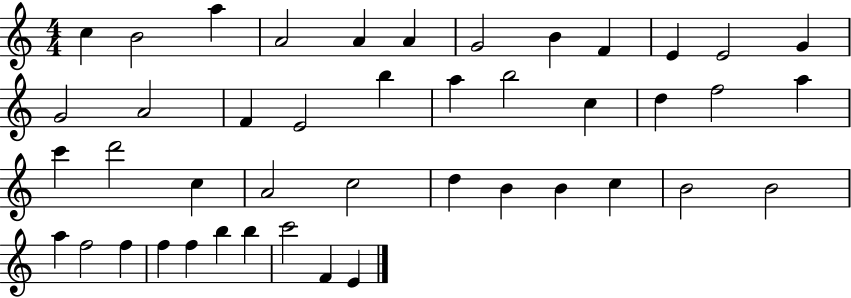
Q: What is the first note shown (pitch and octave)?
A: C5